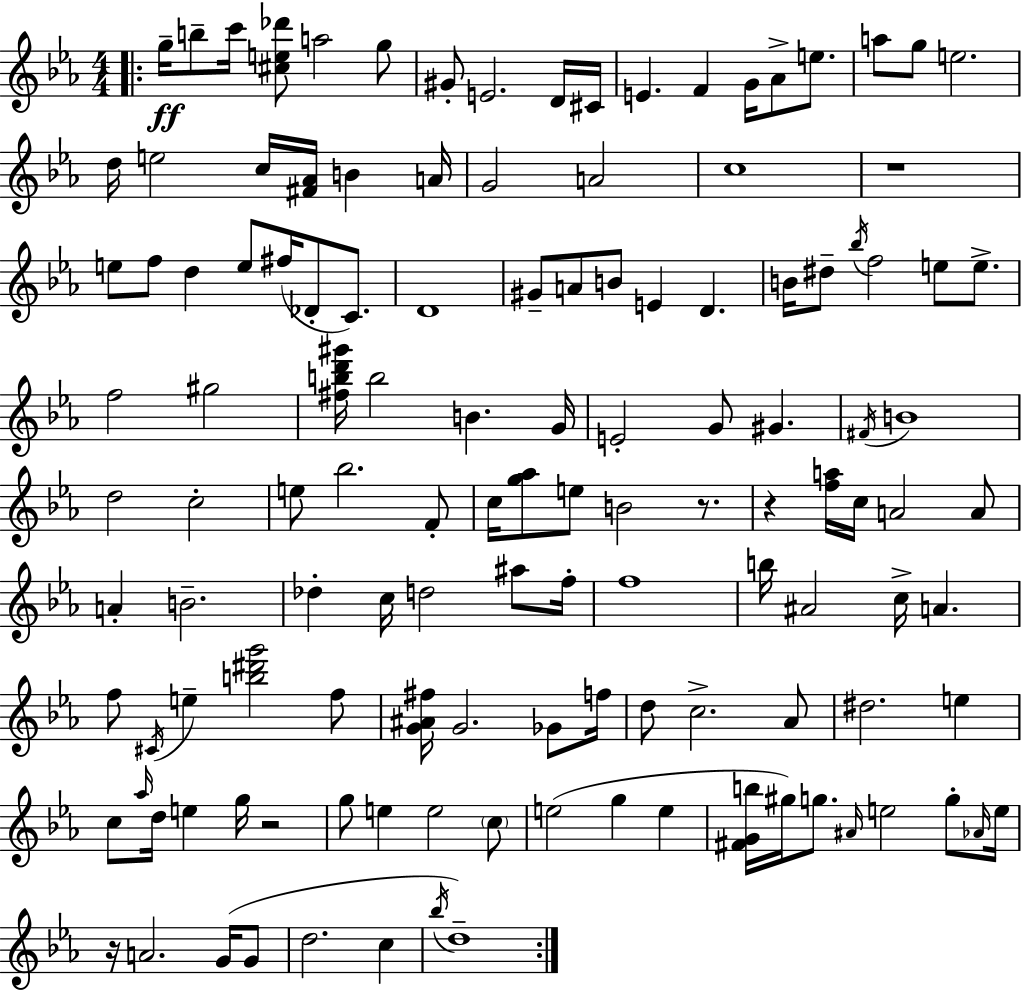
X:1
T:
M:4/4
L:1/8
K:Eb
|: !ff!!tenuto!g/2 !tenuto!=b c'/2 [^c=e_d'] =a4 g | .^G =E6 D/2 ^C/2 | =E3 F2 G/2 !accent!A =e3/2 | =a g =e6 |
d/2 =e4 c/2 [^FA]/2 =B2 =A/2 | G4 =A4 | c8 | z8 |
=e f d2 =e (^f/2 ._D C3/2) | D8 | !tenuto!^G =A =B =E2 D3 | =B/2 !tenuto!^d {/_b/2} f4 =e !accent!=e3/2 |
f4 ^g4 | [^f=bd'^g']/2 =b4 =B3 =G/2 | .=E4 G ^G3 | {/^F/2} =B8 |
d4 .c4 | =e b6 .F | c/2 [ga] =e =B4 z3/2 | z2 [f=a]/2 c/2 =A4 =A |
.=A2 !tenuto!=B6 | ._d2 c/2 =d4 ^a .f/2 | f8 | =b/2 ^A4 !accent!c/2 =A3 |
f {/^C/2} !tenuto!=e2 [=b^d'g']4 f | [G^A^f]/2 G6 _G =f/2 | d !accent!c6 A | ^d6 =e2 |
c {a/2} d/2 =e2 g/2 z4 | g =e2 =e4 c | (=e4 g2 =e2 | [^FG=b]/2 ^g/2) =g3/2 {^A/2} =e4 .=g {_A/2} =e/2 |
z/2 =A6 (G/2 G | d6 c2 | {/b/2} !tenuto!d8) :|